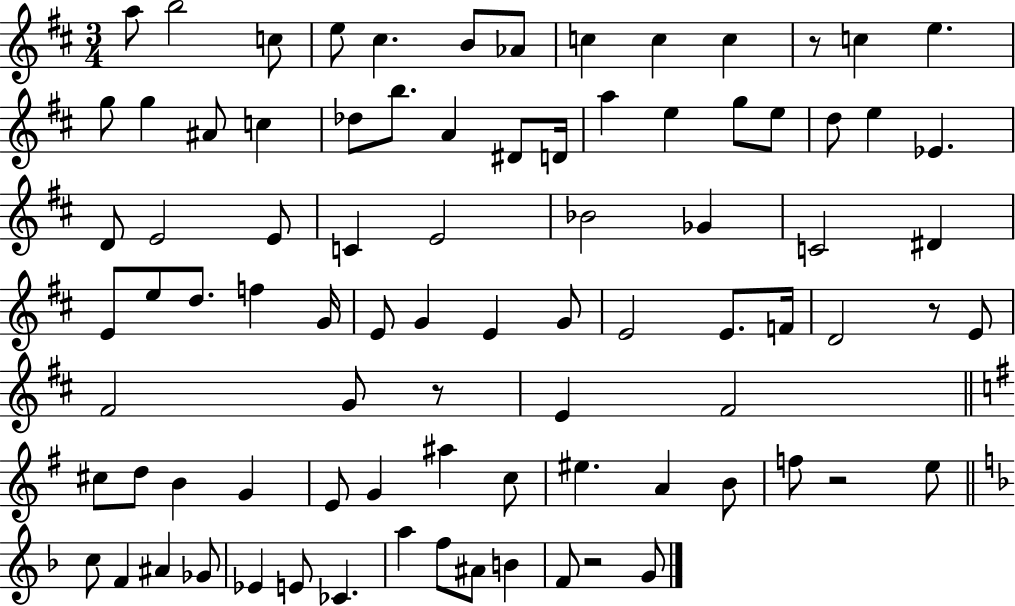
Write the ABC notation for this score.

X:1
T:
M:3/4
L:1/8
K:D
a b4 =c | e c3 B _A | =c2 =c2 =c2 | z =c2 e3 |
g g2 ^A =c2 | _d b3/2 A2 ^D =D/2 | a2 e2 g e | d e2 _E3 |
D E4 E | =C2 E4 | _B4 _G2 | =C4 ^D2 |
E e d3/2 =f2 G/2 | E G2 E2 G | E4 E3/2 =F/2 | D4 z E |
F4 G z | E2 F4 ||
K:G
^c d B2 G2 | E G2 ^a2 c | ^e3 A2 B | =f z4 e ||
K:F
c F2 ^A2 _G | _E2 =E _C3 | a2 f ^A =B2 | F z4 G |]